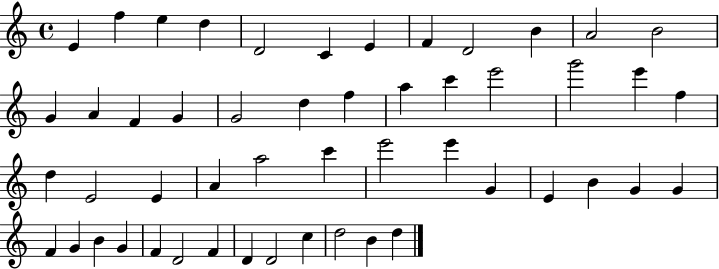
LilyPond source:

{
  \clef treble
  \time 4/4
  \defaultTimeSignature
  \key c \major
  e'4 f''4 e''4 d''4 | d'2 c'4 e'4 | f'4 d'2 b'4 | a'2 b'2 | \break g'4 a'4 f'4 g'4 | g'2 d''4 f''4 | a''4 c'''4 e'''2 | g'''2 e'''4 f''4 | \break d''4 e'2 e'4 | a'4 a''2 c'''4 | e'''2 e'''4 g'4 | e'4 b'4 g'4 g'4 | \break f'4 g'4 b'4 g'4 | f'4 d'2 f'4 | d'4 d'2 c''4 | d''2 b'4 d''4 | \break \bar "|."
}